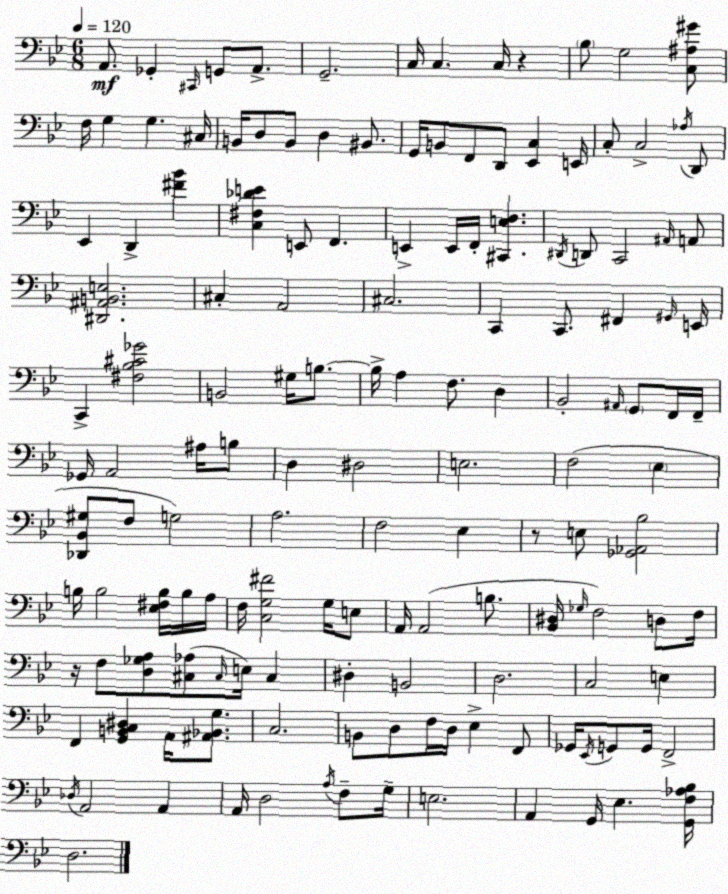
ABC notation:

X:1
T:
M:6/8
L:1/8
Q:1/4=120
K:Bb clef=bass
!mf!A,,3/2 ._G,,2 {^C,,/2} =G,, !accent!A,,3/2 | !tenuto!G,,6 | C,/2 C,3 C,/2 z2 | B, G,4 [C,^A,^G] |
F,/2 G,2 G,3 ^C,/2 | =B,,/2 D, =B,, D,2 ^B,,3/2 | G,,/2 =B,, F,, D,, [E,,C,]2 =E,,/2 | .C, !accent!C,4 {/_A,/2} D,, |
E,,2 !accent!D,,2 [^FB]2 | [C,^F,_D=E]2 =E,, =F,,3 | !accent!=E,,2 =E,,/2 .F,,/2 [^C,,=E,F,]3 | {/^D,,/2} =D,, C,,4 {^A,,/2} =A,, |
[^D,,^A,,=B,,=E,]6 | .^C,2 A,,4 | ^C,6 | C,,2 C,,3/2 ^F,,2 {^G,,/2} =E,,/2 |
!accent!C,,2 [^F,B,^C_G]4 | =B,,4 ^G,/2 =B,3/2- | !accent!=B,/2 A,2 F,3/2 D,2 | .B,,4 {^A,,/2} G,, F,,/2 !tenuto!F,,/2 |
_G,,/2 A,,4 ^A,/2 =B, | D,2 ^D,4 | =E,6 | (F,4 E,2 |
[_D,,B,,^G,] F, =G,4) | A,6 | F,4 E,2 | z =E, [_G,,_A,,B,]4 |
=B,/2 =B,4 [E,^F,=B,]/2 =B,/2 A,/2 | F,/2 [C,G,^F]4 G,/2 =E, | A,,/2 (A,,4 =B,3/2 | [B,,^D,]/2 {_G,/2} F,4) =D, F,/2 |
z/2 F, [D,_G,A,] ([^C,_A,] {^C,/2} =E,/2) ^C,2 | .^D,2 =B,,4 | D,6 | C,4 =E,2 |
F,,2 [G,,=B,,C,^D,]2 A,,/2 [^A,,_B,,G,]3/2 | C,6 | =B,, D, F,/2 D,/2 !accent!E,2 F,, | _G,,/2 {/E,,/2} =G,, =G,,/2 !accent!F,,4 |
{/_D,/2} A,,4 A,,2 | A,,/2 D,4 {/A,/2} !tenuto!F, !tenuto!G,/2 | =E,6 | A,,2 G,,/2 E,3 [G,,F,_A,B,]/2 |
D,6 |]